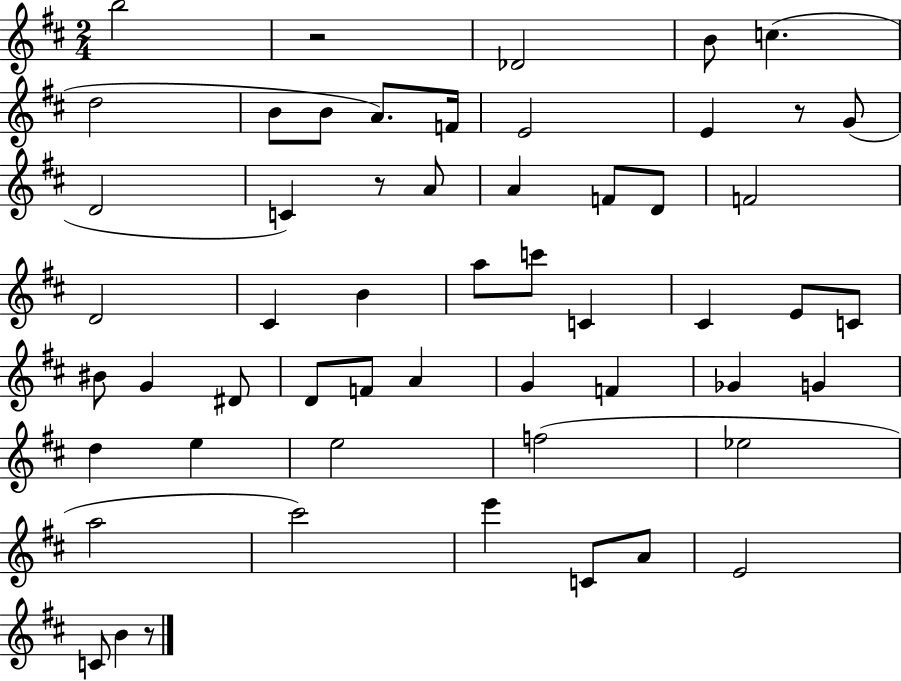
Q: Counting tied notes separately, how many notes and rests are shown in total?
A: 55